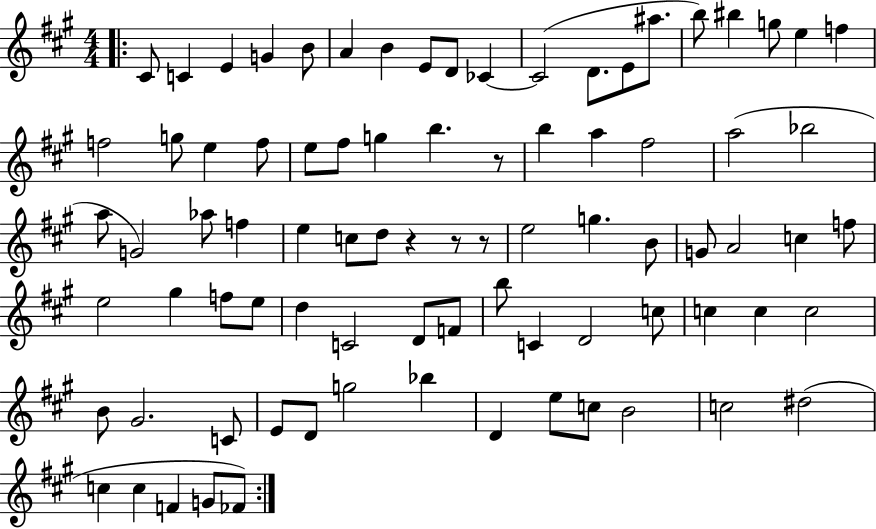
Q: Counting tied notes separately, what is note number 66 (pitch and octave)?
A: D4